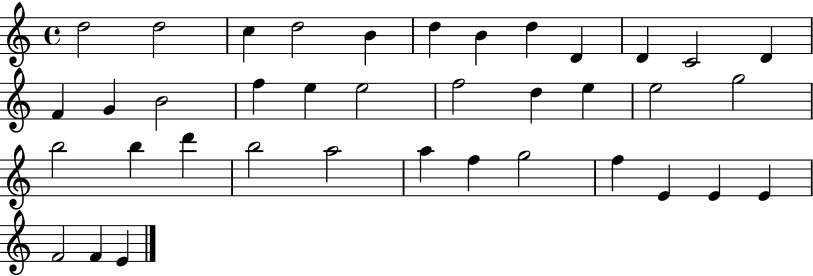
{
  \clef treble
  \time 4/4
  \defaultTimeSignature
  \key c \major
  d''2 d''2 | c''4 d''2 b'4 | d''4 b'4 d''4 d'4 | d'4 c'2 d'4 | \break f'4 g'4 b'2 | f''4 e''4 e''2 | f''2 d''4 e''4 | e''2 g''2 | \break b''2 b''4 d'''4 | b''2 a''2 | a''4 f''4 g''2 | f''4 e'4 e'4 e'4 | \break f'2 f'4 e'4 | \bar "|."
}